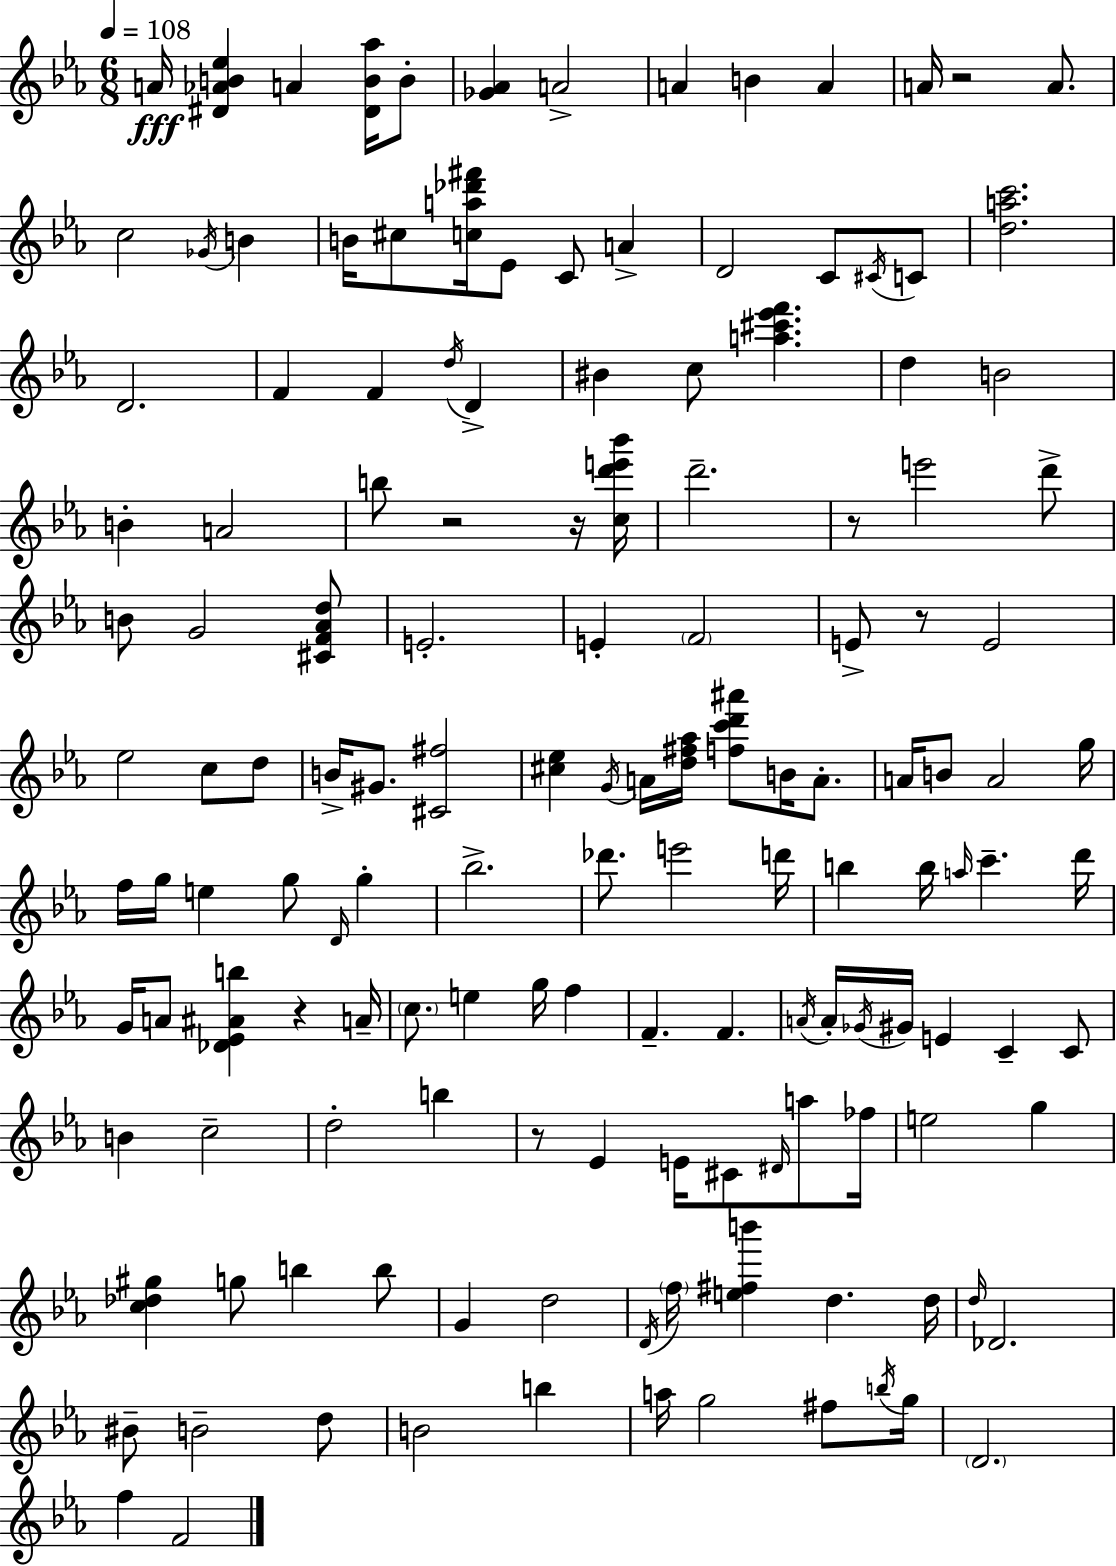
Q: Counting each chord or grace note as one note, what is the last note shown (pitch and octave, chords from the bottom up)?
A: F4